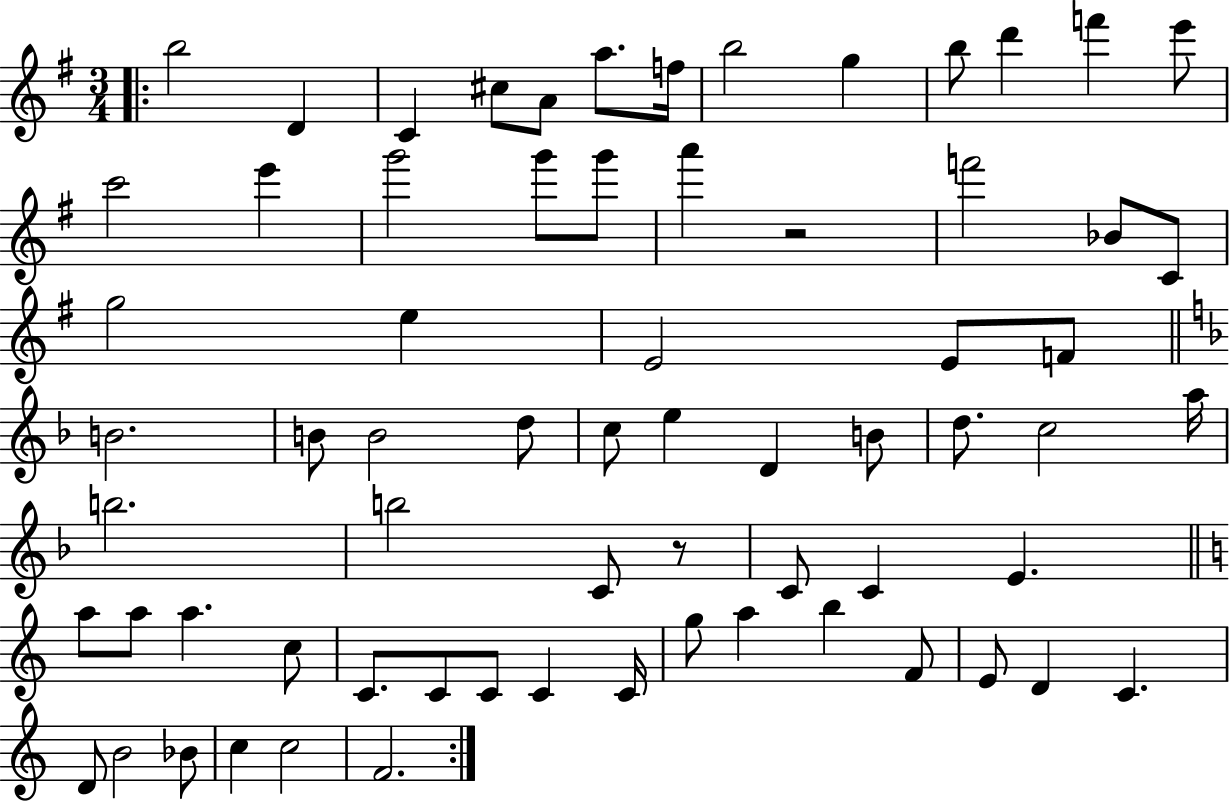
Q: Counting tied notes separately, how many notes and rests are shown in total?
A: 68